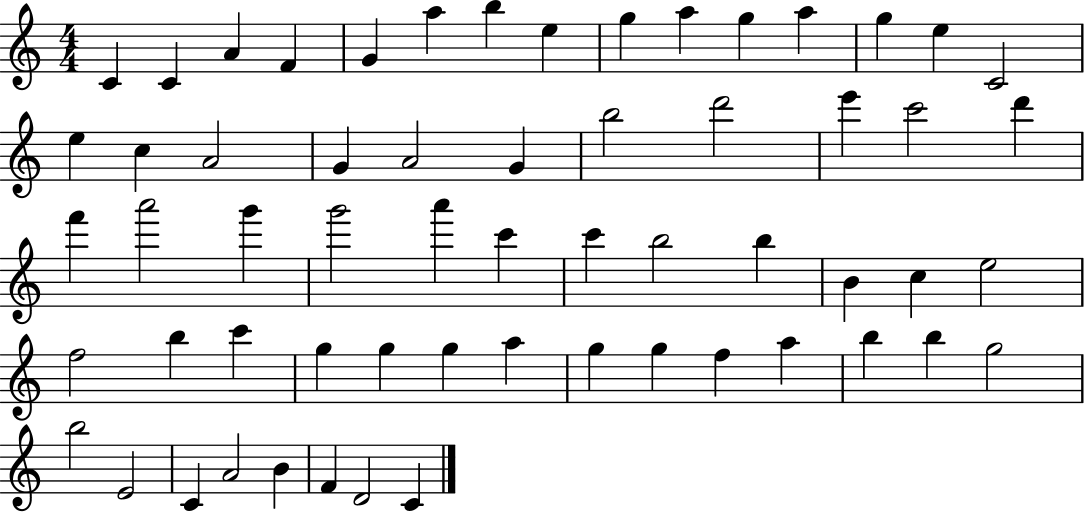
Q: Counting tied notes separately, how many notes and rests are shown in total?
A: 60